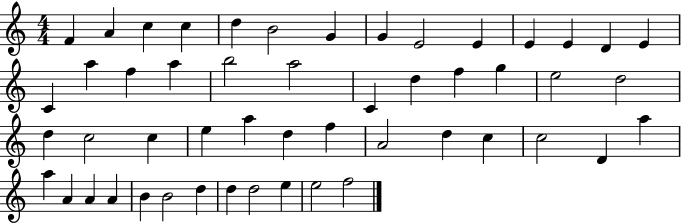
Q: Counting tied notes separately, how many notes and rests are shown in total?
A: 51